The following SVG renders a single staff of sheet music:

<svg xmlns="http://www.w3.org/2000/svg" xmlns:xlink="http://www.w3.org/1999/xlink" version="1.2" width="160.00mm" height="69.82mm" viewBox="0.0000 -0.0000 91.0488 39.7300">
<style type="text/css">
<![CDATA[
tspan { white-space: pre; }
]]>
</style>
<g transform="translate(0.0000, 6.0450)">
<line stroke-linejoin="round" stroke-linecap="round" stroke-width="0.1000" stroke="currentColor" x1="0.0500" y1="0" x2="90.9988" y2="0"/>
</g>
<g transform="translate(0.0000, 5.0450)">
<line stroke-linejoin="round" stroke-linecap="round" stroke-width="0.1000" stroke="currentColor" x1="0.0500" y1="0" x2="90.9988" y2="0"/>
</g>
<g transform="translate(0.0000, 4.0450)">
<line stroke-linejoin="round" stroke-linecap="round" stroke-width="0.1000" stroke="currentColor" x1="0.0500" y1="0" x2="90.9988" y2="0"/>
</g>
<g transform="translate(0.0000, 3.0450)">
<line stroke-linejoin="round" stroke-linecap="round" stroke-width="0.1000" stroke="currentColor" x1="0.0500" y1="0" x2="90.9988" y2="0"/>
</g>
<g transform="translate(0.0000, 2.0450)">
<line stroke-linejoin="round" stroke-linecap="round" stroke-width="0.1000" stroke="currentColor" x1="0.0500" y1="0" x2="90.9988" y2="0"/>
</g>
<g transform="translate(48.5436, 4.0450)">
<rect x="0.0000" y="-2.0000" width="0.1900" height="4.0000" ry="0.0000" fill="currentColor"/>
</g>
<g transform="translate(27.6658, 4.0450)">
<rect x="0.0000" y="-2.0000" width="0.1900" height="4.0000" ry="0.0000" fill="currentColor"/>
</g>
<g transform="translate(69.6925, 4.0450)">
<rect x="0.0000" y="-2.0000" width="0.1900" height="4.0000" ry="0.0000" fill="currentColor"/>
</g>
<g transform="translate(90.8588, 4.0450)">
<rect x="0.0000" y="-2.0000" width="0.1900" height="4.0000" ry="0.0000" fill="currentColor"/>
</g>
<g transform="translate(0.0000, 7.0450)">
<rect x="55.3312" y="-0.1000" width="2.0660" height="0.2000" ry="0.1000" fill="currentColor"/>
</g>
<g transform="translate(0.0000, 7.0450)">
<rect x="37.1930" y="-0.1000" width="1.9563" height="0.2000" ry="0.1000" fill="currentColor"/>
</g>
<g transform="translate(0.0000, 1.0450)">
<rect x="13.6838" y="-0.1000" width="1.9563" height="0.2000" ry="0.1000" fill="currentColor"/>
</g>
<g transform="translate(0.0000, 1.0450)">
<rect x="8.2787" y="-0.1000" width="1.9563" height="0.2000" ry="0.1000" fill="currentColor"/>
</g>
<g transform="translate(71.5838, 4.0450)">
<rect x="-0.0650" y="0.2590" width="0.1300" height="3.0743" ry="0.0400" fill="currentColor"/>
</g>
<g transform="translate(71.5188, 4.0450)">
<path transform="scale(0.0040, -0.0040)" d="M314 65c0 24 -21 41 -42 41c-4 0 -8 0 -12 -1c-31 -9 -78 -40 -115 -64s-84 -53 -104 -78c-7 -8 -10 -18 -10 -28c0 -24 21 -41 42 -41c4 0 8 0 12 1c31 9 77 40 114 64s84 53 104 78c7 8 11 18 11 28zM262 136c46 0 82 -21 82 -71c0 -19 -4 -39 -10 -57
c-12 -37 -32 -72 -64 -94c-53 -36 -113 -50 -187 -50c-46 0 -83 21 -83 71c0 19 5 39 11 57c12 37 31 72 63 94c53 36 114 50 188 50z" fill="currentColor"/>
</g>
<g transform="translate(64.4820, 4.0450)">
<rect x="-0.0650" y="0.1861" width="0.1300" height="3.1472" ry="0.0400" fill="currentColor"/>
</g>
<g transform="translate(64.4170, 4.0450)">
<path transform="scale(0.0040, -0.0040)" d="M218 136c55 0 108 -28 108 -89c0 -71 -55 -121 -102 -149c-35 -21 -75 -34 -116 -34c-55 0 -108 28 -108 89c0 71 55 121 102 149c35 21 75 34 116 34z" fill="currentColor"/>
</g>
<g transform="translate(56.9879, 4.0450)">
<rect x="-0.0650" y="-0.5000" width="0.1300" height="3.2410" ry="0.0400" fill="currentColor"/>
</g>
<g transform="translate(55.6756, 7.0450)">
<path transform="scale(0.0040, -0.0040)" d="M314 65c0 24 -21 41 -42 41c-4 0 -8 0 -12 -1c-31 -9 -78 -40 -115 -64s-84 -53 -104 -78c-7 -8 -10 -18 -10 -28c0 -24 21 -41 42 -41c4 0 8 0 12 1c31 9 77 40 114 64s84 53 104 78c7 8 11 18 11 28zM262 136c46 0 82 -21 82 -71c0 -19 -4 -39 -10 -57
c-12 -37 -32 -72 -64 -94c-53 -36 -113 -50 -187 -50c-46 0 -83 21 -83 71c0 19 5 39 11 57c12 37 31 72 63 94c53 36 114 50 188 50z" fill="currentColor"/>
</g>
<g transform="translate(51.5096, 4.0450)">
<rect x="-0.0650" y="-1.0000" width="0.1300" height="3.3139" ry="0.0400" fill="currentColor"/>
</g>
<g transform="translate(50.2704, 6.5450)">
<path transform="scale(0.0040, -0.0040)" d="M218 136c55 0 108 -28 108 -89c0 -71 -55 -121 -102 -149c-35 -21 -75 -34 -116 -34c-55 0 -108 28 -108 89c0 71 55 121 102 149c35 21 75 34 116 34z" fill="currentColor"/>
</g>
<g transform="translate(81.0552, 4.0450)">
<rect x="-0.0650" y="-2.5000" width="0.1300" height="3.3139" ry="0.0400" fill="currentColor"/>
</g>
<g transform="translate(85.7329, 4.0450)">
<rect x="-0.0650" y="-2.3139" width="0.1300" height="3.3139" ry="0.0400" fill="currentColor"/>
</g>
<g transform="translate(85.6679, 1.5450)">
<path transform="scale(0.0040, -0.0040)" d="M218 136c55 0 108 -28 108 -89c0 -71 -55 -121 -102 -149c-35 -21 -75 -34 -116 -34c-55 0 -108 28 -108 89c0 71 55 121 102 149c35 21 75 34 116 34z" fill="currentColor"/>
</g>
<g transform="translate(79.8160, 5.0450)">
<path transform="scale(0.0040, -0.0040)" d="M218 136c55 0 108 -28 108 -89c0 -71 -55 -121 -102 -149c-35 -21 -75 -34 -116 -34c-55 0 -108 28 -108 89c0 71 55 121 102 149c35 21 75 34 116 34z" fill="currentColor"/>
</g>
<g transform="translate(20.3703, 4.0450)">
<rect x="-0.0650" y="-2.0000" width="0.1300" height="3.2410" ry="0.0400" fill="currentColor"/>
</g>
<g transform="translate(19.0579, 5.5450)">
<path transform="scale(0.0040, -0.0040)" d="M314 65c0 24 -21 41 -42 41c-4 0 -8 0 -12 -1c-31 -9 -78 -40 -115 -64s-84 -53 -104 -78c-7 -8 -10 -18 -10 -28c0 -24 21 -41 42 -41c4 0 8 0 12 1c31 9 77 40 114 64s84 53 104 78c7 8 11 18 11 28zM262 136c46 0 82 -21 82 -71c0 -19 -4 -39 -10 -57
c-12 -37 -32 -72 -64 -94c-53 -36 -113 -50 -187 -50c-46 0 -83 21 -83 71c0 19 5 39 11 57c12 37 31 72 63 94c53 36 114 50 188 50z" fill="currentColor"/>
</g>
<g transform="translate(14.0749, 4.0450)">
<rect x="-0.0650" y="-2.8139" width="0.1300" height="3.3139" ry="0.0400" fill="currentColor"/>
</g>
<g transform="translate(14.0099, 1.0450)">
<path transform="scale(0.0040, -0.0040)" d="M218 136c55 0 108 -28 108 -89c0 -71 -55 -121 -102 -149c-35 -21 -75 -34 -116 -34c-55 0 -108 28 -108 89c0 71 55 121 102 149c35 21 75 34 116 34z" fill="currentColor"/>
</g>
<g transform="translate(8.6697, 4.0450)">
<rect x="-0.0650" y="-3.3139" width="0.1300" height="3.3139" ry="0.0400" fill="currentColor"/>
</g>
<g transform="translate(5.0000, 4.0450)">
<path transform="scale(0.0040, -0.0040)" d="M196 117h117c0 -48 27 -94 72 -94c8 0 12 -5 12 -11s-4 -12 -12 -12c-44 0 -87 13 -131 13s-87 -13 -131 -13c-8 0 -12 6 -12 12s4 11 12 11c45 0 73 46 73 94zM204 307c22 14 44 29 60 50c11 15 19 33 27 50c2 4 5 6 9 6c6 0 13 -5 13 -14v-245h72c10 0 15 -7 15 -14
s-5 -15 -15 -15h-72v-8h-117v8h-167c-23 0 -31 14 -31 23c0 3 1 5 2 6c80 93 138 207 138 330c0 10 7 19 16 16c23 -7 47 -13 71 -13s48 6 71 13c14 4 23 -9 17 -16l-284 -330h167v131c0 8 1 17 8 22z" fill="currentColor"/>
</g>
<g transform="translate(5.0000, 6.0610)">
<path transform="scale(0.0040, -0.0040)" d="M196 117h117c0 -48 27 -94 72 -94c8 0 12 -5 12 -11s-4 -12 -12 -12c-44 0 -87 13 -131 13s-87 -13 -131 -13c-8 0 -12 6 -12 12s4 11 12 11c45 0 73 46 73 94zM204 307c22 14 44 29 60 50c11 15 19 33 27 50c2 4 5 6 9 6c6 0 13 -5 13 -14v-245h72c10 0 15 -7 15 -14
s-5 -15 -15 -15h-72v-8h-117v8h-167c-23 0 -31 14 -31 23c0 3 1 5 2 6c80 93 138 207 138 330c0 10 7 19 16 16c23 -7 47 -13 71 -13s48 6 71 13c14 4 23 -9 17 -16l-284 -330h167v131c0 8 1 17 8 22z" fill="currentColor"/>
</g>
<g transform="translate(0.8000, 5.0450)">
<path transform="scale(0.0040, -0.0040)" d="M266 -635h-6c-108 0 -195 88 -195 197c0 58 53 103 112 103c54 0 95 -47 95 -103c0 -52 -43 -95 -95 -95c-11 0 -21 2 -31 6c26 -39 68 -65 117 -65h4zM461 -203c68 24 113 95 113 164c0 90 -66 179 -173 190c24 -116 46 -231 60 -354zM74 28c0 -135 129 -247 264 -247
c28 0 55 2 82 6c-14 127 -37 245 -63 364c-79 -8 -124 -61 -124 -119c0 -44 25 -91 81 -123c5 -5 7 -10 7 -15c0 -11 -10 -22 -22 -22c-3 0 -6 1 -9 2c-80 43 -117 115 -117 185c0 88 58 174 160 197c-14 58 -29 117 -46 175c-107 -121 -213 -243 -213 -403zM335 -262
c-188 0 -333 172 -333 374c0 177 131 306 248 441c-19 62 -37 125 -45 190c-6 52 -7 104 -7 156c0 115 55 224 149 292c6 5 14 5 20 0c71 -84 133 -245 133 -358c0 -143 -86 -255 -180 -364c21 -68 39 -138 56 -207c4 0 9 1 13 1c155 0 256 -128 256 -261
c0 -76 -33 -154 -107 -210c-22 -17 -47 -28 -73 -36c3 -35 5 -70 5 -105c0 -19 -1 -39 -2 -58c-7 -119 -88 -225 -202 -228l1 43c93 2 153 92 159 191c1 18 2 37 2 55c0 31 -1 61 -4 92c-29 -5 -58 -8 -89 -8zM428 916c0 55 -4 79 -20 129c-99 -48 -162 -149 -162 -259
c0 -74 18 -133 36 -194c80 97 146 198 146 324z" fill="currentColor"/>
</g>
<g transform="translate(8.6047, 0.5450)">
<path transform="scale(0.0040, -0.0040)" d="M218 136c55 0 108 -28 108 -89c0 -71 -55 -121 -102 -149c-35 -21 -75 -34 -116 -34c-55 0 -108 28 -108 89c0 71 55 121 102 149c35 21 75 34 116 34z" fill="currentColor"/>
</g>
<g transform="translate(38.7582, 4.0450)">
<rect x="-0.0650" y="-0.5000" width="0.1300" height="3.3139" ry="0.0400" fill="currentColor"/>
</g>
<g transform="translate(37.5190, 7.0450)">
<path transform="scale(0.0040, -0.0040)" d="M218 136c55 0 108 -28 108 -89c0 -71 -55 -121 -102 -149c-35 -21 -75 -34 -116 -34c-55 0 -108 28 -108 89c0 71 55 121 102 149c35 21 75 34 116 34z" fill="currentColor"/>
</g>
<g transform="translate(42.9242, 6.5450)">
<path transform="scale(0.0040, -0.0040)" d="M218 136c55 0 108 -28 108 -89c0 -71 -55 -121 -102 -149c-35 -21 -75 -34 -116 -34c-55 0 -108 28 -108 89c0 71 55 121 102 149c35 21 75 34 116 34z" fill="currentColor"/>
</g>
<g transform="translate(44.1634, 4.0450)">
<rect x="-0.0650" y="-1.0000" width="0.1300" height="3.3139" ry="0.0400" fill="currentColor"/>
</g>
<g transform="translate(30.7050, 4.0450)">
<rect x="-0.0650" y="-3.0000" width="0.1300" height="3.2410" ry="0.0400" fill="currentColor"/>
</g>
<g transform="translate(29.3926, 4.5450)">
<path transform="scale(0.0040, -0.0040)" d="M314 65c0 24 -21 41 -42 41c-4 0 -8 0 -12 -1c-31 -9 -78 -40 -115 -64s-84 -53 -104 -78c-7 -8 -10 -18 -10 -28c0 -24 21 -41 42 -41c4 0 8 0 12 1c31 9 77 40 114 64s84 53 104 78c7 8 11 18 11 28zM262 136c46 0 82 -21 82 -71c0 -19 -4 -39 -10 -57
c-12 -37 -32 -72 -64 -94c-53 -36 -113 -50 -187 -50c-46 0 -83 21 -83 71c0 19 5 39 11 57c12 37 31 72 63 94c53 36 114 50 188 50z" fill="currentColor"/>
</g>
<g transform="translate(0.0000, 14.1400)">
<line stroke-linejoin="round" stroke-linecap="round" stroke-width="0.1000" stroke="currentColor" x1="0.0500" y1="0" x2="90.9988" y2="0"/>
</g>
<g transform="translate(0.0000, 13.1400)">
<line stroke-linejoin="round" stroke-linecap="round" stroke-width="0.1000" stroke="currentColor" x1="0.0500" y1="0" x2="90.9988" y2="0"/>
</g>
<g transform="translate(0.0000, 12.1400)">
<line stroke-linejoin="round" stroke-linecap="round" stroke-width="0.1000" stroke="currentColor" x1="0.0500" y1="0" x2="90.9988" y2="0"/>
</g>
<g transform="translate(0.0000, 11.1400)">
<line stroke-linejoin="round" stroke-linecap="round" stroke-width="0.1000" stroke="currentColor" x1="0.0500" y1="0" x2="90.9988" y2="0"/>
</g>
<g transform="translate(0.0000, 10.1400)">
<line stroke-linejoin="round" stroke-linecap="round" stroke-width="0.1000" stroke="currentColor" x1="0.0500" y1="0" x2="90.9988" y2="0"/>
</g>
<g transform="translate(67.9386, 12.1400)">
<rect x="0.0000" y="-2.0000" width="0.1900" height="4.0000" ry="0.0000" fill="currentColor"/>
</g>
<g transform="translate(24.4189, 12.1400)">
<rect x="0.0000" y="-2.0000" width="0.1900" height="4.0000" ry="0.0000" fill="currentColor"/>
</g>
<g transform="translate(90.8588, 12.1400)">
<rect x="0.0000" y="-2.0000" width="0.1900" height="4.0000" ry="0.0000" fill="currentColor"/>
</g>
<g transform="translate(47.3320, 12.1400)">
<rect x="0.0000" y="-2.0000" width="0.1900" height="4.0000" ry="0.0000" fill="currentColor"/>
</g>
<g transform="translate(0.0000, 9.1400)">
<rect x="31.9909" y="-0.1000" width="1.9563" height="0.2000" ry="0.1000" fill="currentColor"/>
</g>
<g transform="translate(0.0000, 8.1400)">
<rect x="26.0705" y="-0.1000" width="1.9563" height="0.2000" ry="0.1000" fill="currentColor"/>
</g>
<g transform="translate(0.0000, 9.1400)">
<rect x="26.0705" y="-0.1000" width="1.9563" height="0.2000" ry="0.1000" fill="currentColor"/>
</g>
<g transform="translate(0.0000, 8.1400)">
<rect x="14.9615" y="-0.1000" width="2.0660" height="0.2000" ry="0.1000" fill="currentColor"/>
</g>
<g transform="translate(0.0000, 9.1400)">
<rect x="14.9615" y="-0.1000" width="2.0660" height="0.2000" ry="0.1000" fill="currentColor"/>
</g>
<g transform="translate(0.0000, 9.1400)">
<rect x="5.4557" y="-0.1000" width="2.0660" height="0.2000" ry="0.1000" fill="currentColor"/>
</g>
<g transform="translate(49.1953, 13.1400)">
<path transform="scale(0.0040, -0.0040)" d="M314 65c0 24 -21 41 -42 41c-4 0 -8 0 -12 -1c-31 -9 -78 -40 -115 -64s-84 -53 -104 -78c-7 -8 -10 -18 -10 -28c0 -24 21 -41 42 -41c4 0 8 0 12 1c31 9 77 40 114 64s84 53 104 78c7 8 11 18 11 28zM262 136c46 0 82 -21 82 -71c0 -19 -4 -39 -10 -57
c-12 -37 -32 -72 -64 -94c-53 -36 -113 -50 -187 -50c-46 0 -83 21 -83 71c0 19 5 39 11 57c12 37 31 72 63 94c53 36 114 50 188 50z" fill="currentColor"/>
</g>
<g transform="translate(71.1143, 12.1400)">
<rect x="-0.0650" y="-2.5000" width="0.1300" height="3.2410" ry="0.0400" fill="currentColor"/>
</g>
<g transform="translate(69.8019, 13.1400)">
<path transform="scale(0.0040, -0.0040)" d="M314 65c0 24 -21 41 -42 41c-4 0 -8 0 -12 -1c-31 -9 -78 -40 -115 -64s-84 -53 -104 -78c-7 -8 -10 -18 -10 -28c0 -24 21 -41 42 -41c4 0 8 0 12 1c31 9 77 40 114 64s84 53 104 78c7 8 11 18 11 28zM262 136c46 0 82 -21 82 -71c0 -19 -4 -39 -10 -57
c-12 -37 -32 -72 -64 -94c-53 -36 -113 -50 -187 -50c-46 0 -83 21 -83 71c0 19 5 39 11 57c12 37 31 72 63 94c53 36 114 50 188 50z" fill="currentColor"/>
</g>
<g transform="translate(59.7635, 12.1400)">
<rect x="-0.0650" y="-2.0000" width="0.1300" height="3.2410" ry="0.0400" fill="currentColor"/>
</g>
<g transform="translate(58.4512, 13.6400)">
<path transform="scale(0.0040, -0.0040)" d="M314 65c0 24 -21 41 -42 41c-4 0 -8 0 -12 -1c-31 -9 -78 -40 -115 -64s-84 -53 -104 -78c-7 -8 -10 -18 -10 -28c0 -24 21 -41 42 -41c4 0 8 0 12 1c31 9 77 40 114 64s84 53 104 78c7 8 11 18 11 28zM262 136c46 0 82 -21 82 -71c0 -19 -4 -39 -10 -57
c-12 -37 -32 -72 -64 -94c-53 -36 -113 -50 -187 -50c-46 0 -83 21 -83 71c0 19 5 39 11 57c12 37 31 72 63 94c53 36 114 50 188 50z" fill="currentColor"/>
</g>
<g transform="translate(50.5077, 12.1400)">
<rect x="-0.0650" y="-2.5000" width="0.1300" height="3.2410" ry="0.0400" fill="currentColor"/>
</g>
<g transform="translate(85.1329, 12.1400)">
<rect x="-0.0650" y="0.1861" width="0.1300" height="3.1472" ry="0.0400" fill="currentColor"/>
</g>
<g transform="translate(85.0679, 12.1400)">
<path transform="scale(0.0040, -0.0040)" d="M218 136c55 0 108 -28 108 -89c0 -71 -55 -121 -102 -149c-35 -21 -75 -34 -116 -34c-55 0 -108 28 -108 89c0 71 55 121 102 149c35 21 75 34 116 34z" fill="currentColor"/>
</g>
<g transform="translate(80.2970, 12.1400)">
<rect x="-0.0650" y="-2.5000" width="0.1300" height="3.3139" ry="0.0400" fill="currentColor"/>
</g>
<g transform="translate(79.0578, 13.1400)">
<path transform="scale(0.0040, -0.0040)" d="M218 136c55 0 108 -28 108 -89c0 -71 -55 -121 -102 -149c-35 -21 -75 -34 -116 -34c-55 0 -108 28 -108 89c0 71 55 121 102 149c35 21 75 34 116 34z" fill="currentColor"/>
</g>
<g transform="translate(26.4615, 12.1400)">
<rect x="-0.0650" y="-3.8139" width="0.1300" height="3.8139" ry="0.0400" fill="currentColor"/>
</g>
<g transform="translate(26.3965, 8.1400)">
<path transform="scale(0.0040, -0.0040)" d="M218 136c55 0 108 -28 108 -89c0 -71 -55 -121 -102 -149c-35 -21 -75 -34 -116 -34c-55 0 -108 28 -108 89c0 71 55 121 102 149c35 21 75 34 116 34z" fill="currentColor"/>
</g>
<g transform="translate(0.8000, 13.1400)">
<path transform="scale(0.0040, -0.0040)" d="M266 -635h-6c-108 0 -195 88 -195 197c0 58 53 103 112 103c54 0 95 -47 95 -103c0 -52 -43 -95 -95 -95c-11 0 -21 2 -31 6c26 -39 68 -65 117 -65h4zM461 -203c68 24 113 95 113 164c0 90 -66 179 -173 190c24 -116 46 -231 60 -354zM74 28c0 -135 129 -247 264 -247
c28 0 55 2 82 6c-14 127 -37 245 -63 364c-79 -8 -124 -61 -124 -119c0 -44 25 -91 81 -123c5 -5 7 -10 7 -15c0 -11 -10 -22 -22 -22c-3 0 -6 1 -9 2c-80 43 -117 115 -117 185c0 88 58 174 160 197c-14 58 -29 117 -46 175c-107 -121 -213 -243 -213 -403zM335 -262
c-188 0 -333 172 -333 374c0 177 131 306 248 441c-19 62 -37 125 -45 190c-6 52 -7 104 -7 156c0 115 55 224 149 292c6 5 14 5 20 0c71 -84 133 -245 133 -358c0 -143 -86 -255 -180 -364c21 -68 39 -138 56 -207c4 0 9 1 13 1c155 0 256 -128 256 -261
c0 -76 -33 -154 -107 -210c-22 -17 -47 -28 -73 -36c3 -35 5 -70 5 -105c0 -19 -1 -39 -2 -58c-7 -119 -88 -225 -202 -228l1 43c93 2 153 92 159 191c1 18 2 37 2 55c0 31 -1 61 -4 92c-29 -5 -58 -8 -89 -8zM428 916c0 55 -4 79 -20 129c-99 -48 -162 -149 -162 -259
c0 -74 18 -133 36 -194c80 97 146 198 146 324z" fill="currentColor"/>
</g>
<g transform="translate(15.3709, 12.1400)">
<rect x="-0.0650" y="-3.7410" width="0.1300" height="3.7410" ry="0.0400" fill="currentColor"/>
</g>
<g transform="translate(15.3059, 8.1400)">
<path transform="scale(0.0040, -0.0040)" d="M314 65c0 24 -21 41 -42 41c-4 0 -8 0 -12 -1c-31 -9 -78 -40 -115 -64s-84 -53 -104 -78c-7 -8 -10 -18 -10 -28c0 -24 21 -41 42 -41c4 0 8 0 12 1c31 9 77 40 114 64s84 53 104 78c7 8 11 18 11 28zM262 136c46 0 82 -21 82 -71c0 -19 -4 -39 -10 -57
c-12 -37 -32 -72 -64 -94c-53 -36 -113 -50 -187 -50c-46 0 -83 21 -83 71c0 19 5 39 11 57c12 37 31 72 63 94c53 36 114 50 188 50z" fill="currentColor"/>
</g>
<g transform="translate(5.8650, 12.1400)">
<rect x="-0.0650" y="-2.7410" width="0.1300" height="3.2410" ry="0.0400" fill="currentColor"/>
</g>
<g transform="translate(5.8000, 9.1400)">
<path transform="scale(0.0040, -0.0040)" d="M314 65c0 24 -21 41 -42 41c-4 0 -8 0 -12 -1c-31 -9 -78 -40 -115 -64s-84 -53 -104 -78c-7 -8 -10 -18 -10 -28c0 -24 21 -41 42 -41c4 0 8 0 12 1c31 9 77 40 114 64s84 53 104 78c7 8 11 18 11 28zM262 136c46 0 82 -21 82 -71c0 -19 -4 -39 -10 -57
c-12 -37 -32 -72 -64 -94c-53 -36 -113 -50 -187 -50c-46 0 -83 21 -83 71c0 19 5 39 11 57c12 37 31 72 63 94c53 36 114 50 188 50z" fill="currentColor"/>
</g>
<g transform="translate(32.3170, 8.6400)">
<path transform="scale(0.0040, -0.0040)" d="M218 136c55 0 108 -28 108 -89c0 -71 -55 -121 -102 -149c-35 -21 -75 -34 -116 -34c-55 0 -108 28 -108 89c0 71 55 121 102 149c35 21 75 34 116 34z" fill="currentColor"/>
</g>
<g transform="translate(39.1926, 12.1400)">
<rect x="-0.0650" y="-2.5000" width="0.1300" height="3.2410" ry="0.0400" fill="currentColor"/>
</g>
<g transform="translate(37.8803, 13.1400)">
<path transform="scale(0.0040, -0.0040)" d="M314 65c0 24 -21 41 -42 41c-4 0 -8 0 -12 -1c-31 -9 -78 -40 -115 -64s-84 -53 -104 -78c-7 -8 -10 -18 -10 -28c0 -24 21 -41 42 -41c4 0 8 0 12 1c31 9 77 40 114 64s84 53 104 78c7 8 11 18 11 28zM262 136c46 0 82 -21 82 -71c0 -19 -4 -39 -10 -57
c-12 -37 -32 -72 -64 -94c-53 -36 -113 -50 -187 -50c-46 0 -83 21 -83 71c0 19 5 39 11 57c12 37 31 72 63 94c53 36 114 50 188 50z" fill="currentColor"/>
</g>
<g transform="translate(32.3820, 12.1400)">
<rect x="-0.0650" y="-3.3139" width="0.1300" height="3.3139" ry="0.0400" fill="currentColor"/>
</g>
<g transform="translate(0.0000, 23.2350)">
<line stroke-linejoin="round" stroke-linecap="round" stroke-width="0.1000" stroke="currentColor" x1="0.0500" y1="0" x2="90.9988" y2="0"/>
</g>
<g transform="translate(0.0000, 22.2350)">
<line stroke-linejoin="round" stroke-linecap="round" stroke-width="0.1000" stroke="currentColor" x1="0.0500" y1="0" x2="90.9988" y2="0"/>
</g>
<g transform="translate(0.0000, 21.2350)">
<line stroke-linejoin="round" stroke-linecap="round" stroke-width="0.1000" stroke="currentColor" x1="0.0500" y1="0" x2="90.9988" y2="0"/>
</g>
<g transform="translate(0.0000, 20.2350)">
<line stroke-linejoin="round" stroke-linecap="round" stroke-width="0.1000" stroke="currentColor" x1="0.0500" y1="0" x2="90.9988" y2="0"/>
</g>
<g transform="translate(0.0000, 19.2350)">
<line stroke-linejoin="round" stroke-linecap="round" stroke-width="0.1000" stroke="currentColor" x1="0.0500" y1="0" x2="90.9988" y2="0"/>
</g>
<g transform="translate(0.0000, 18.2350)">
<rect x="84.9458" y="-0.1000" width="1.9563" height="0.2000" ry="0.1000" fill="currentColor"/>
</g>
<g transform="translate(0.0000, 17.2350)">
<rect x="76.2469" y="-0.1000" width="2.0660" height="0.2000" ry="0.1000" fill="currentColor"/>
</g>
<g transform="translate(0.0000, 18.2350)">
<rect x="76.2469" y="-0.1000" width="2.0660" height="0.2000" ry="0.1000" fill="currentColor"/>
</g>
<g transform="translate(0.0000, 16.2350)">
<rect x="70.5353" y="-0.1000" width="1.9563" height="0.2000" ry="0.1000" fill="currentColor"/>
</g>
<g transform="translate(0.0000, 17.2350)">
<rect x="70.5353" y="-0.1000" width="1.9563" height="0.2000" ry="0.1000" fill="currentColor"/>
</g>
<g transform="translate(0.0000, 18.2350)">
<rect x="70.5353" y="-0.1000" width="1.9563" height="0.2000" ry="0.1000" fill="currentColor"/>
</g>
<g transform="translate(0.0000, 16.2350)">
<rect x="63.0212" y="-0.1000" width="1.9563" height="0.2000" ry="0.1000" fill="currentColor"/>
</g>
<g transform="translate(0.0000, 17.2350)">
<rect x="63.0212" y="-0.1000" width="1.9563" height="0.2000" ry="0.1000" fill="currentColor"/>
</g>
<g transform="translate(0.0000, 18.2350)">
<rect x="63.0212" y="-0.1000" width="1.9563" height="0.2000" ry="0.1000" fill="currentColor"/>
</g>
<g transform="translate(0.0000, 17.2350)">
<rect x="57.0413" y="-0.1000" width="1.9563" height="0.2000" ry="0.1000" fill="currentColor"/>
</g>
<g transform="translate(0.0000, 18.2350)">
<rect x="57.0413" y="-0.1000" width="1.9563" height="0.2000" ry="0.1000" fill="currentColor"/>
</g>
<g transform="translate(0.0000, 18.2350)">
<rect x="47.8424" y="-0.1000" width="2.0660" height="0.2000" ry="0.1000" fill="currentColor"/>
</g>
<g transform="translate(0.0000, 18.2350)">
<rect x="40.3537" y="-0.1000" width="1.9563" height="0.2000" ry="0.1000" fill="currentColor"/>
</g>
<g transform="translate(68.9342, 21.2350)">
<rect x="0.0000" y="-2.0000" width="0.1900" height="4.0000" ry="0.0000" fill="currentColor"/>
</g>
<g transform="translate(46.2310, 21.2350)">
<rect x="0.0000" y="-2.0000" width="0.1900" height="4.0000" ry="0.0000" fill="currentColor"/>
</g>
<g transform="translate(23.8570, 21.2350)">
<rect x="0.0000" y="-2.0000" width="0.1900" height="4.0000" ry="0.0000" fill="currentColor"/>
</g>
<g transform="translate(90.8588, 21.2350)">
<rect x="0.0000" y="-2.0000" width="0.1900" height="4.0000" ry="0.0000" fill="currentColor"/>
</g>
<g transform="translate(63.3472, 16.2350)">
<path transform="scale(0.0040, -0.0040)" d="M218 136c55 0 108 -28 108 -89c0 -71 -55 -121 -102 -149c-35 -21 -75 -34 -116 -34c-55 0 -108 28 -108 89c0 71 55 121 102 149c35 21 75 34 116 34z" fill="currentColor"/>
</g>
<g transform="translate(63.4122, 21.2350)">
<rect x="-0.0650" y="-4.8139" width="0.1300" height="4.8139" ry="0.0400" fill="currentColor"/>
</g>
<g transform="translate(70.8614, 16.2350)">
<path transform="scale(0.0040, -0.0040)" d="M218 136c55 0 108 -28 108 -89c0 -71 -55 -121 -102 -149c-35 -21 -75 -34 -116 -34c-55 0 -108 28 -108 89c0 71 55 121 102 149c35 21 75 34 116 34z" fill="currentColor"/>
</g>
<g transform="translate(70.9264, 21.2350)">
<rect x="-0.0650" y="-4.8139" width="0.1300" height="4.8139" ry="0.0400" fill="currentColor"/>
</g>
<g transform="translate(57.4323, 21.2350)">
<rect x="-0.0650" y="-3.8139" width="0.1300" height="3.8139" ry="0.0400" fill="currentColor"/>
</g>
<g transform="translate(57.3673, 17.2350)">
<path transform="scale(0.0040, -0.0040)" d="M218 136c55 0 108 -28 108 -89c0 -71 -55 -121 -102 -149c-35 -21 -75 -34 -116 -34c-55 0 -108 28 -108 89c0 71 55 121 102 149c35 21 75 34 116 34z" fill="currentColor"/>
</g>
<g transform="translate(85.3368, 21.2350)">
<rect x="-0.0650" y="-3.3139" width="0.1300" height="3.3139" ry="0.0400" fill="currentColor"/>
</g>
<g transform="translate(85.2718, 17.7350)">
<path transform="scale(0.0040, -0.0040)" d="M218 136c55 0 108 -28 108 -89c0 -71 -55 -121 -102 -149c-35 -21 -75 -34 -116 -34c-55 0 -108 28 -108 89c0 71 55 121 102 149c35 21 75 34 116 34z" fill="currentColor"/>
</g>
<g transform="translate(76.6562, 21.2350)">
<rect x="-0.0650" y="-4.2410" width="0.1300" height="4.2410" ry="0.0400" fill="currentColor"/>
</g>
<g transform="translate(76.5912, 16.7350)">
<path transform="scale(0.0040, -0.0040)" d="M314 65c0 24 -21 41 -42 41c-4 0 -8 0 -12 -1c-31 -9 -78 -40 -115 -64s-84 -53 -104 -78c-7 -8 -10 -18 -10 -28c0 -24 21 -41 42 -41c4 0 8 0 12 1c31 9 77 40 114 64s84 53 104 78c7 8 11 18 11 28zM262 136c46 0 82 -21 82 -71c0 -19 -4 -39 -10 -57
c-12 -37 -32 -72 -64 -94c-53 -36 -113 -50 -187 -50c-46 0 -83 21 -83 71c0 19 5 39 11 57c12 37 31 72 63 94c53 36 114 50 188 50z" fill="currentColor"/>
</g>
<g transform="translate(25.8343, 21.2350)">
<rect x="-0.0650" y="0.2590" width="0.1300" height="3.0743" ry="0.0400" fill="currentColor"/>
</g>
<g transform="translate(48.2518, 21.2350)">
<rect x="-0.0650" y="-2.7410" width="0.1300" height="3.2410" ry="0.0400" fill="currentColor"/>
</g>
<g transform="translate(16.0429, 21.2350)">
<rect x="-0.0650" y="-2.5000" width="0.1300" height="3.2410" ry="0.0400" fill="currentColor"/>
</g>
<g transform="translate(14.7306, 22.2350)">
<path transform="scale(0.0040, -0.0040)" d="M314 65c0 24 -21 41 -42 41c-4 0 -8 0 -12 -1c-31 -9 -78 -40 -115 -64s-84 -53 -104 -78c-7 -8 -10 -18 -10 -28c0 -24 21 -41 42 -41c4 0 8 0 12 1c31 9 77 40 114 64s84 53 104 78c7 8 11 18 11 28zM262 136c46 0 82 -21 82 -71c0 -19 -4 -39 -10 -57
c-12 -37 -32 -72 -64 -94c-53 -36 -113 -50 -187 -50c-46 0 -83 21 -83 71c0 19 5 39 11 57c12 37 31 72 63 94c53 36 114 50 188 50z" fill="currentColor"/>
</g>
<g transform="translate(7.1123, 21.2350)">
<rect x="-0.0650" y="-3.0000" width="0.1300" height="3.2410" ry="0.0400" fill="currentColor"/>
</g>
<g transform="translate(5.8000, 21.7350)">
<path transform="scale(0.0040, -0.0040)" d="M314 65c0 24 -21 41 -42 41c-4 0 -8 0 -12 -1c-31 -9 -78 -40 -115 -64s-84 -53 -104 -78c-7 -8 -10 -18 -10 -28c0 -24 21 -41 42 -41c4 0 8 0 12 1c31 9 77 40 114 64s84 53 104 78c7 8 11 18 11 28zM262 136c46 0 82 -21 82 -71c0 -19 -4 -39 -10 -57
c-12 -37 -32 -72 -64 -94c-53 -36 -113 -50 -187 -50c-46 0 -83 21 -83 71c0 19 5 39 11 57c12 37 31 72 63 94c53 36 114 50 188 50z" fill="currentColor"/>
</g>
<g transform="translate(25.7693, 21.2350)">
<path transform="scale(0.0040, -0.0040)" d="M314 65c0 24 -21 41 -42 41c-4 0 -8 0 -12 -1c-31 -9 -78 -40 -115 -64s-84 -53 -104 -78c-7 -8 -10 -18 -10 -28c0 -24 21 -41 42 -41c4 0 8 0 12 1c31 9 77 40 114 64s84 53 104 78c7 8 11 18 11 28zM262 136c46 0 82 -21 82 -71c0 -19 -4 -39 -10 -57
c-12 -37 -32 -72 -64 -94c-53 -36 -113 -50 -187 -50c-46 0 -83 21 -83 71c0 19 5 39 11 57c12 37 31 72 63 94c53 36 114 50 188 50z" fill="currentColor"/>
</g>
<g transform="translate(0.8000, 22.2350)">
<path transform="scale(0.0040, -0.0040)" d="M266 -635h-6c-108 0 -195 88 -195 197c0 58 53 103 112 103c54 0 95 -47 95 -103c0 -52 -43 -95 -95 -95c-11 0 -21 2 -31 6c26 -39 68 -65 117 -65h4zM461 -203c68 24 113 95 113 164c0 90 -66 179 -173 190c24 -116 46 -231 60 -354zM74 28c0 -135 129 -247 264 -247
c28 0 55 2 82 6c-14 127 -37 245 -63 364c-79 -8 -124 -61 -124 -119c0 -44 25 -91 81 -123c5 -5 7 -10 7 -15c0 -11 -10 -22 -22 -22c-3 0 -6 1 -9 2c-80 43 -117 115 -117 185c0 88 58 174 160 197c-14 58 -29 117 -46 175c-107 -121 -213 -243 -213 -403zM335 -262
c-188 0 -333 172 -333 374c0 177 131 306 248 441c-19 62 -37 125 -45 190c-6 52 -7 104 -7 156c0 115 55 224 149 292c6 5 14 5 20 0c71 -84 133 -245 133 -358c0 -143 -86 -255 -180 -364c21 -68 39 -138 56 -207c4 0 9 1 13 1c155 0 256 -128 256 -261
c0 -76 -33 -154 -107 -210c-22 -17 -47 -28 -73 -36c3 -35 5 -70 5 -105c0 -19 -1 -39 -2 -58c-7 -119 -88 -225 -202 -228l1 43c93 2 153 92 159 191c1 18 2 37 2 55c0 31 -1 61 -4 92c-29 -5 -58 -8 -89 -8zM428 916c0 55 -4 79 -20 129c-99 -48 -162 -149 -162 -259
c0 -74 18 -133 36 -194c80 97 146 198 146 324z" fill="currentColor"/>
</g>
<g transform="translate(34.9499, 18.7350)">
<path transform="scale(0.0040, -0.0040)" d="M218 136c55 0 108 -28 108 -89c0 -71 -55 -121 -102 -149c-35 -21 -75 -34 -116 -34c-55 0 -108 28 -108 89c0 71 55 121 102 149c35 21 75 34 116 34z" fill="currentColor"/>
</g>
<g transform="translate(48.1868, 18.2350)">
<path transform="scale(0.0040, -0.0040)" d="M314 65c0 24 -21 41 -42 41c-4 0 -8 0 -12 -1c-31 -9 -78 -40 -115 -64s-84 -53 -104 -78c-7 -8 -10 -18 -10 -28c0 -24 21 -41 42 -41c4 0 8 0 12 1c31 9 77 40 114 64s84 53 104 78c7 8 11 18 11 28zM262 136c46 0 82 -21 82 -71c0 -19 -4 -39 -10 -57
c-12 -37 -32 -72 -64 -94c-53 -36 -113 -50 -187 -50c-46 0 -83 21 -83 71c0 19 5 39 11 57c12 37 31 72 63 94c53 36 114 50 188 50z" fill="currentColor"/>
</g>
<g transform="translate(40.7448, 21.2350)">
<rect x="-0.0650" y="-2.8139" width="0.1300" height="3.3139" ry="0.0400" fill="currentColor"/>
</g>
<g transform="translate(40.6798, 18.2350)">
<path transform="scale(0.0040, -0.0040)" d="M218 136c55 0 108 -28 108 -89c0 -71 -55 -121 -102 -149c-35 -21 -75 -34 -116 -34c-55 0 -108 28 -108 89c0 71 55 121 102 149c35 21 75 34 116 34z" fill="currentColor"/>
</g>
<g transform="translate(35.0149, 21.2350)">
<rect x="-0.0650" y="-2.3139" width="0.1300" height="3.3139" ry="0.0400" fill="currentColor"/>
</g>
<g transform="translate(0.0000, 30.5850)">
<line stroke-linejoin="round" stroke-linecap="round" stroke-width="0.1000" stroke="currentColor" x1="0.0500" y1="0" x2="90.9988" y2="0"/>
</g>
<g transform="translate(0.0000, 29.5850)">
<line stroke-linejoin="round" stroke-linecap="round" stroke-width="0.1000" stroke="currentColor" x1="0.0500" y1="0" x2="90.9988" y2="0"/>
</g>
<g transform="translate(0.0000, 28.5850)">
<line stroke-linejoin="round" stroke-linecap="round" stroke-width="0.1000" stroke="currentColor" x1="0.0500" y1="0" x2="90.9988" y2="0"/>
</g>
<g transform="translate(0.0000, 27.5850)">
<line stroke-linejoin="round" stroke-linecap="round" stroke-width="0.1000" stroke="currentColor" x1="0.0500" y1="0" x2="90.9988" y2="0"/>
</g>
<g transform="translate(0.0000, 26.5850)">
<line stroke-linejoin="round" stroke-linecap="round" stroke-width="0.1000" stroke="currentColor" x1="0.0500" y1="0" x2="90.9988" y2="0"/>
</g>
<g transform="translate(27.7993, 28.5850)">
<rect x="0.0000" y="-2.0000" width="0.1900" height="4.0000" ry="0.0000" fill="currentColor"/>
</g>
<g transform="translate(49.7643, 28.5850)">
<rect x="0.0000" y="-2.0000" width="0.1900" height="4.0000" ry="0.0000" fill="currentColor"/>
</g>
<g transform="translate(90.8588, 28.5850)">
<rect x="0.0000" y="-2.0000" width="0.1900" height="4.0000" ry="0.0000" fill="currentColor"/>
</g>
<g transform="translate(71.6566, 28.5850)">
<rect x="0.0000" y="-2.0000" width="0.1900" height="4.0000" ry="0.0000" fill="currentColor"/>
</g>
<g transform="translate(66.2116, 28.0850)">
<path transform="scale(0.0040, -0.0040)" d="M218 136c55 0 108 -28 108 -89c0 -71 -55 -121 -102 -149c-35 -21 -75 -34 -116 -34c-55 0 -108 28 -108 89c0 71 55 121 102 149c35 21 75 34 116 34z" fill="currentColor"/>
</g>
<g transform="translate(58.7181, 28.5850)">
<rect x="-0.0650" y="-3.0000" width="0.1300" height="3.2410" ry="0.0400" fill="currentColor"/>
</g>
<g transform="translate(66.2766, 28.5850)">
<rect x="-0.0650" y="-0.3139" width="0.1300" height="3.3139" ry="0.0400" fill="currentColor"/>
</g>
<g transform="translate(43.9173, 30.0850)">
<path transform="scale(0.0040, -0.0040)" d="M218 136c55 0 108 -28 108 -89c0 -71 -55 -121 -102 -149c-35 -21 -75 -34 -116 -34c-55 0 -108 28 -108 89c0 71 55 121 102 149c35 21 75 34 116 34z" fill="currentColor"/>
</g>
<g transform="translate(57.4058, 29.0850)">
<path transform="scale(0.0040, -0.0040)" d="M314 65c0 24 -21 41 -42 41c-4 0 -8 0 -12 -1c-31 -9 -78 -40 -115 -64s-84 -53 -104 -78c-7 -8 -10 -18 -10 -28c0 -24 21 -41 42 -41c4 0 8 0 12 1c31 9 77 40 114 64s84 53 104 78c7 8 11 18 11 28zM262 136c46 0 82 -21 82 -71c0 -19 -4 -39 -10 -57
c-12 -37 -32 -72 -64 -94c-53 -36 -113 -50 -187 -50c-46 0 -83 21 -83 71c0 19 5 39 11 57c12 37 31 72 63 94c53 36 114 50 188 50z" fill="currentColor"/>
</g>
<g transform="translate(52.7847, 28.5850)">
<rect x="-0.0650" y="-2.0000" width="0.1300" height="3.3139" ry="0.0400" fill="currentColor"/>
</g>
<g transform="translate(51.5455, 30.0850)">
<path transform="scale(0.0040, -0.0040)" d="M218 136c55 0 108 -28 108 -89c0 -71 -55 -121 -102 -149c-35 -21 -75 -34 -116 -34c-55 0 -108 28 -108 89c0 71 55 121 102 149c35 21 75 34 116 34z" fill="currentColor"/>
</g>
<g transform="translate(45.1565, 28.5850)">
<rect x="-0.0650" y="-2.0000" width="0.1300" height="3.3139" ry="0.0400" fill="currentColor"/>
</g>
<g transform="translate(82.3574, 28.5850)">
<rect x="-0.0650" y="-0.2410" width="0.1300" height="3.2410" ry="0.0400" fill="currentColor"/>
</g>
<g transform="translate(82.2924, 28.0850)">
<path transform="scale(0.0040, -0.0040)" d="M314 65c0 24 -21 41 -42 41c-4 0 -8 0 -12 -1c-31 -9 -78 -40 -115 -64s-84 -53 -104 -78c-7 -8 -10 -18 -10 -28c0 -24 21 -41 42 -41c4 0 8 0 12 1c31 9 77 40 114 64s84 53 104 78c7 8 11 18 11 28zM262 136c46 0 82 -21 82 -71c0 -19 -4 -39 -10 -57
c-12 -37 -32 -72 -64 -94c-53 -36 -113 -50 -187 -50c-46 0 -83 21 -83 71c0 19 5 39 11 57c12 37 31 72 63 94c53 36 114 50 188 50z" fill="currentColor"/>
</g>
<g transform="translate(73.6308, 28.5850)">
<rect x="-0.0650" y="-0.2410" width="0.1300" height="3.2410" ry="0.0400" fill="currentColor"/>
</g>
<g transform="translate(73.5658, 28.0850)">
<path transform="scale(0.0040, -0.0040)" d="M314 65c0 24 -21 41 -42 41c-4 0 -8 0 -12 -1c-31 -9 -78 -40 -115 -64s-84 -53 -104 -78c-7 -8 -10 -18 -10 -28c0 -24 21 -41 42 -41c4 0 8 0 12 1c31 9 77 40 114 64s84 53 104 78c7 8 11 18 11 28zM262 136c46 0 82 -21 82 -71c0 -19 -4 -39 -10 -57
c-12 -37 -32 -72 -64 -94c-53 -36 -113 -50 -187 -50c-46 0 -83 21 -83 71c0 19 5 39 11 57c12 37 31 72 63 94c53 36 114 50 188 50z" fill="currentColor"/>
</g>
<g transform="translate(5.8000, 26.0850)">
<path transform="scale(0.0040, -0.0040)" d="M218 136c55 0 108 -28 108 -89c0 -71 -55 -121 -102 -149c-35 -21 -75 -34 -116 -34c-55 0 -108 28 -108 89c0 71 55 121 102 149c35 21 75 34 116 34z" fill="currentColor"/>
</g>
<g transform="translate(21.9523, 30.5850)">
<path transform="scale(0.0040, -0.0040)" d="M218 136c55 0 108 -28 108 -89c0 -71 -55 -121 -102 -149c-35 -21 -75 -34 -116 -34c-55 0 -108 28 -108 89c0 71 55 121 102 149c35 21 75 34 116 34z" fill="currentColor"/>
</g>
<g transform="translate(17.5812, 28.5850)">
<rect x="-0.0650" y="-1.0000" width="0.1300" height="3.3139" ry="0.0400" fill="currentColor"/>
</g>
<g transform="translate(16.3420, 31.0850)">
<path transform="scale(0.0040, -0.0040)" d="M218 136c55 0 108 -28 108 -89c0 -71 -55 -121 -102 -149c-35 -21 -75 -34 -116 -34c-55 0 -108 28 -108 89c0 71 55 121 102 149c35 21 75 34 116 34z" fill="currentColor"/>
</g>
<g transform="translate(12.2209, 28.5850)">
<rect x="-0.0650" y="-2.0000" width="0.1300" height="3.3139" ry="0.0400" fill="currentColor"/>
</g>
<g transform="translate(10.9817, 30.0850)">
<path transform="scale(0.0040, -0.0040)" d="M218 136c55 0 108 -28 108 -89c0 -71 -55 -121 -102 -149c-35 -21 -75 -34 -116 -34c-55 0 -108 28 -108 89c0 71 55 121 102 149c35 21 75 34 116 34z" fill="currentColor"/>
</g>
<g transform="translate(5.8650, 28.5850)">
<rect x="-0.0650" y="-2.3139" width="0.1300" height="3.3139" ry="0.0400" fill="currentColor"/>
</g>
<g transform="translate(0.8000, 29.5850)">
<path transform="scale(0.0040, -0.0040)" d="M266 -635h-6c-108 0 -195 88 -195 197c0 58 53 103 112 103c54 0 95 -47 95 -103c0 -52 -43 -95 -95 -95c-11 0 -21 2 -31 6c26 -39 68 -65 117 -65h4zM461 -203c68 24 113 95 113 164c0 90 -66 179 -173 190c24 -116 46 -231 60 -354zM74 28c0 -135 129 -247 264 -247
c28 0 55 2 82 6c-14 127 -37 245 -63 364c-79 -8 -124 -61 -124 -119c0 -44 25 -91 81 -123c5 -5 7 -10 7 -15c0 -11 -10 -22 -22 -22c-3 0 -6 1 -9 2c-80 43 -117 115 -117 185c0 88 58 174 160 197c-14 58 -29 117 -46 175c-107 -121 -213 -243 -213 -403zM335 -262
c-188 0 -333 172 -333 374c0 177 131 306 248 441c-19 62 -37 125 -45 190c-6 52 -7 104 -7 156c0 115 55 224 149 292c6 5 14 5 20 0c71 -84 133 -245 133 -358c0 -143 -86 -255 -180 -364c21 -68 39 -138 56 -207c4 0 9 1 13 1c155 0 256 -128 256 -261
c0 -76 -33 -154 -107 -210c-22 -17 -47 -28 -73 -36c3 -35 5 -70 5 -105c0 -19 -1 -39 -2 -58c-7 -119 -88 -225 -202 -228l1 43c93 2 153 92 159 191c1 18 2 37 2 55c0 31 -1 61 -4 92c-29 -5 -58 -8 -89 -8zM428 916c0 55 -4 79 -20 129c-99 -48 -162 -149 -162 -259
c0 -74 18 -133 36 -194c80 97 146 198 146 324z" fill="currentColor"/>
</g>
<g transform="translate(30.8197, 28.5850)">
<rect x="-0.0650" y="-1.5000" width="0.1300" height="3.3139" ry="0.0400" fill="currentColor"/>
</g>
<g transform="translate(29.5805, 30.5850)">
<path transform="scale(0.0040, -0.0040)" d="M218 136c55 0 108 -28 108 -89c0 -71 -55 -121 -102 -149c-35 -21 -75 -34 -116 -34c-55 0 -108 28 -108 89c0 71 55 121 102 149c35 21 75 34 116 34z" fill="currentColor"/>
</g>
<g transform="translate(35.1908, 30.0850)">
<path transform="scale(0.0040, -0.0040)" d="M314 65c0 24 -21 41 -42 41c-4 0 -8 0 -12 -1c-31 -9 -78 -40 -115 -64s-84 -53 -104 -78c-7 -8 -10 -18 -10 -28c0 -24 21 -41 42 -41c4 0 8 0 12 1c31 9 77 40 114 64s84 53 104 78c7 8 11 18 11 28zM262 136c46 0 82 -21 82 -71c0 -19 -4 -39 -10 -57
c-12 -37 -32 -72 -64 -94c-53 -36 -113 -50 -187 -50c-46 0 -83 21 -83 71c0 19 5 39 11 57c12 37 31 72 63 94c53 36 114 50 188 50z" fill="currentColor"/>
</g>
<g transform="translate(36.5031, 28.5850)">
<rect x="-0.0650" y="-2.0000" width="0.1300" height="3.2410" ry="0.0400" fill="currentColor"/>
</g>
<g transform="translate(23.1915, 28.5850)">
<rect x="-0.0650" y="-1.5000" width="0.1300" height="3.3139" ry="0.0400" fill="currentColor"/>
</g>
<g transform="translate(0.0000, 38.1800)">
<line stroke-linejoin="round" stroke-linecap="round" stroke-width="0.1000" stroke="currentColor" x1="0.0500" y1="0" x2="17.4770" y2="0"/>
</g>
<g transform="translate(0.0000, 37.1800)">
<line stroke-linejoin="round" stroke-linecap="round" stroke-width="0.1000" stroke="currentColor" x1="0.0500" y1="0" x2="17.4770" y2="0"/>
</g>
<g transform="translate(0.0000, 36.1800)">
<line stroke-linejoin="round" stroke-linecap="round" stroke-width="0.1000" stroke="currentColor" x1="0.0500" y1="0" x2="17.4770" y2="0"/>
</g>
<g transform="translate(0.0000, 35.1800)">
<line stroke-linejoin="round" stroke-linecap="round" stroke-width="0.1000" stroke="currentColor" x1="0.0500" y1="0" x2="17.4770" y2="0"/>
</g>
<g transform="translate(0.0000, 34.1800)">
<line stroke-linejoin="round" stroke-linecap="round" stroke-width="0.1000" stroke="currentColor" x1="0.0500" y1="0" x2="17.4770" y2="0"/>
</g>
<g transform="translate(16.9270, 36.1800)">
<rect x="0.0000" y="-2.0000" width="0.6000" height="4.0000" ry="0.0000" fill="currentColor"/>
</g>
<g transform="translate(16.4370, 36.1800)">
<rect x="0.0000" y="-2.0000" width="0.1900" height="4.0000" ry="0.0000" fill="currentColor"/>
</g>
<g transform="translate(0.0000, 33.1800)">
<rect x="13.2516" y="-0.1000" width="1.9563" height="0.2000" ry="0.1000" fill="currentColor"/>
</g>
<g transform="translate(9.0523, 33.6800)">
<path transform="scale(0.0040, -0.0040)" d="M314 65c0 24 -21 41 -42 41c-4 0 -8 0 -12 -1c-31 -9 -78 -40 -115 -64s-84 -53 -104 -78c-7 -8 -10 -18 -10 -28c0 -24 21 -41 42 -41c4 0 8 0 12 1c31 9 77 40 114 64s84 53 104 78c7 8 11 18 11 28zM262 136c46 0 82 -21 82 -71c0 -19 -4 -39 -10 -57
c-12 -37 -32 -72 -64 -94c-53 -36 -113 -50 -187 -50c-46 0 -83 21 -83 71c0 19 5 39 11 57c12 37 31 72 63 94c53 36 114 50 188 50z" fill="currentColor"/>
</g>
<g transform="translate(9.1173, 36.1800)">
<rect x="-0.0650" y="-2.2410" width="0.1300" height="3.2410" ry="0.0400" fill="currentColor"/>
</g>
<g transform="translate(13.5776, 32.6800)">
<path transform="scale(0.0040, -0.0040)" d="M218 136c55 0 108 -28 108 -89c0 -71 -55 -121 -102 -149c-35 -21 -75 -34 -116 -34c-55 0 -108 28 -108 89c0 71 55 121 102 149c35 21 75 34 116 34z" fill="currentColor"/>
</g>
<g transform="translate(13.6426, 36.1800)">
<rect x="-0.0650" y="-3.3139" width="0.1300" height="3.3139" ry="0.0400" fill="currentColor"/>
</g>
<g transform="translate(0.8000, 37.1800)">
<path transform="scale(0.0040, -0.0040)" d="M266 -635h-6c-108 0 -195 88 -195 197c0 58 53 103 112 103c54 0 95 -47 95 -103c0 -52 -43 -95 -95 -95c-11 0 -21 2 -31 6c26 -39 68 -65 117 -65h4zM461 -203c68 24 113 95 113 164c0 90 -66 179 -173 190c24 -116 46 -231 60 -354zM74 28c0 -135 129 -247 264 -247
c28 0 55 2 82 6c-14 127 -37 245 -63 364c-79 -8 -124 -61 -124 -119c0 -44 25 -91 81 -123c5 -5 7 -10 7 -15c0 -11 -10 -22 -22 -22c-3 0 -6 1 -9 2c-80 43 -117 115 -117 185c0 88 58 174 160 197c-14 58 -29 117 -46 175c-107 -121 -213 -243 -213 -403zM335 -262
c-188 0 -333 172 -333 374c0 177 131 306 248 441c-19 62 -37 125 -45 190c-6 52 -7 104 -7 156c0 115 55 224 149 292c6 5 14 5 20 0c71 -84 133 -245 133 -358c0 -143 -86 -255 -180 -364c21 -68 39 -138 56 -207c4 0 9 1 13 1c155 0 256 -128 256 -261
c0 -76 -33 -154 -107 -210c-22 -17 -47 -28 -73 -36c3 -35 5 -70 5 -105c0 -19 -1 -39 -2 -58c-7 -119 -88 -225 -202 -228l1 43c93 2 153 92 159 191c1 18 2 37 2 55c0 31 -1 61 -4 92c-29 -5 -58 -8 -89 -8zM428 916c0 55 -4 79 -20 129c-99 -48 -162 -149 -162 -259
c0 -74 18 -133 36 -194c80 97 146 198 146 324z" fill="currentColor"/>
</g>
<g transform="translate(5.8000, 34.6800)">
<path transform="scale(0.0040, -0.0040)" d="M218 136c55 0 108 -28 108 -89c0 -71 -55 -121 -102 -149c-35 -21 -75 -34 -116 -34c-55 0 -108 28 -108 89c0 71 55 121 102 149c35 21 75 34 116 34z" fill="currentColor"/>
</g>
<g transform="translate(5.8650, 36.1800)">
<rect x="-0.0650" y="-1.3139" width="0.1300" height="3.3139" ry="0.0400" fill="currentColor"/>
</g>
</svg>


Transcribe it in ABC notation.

X:1
T:
M:4/4
L:1/8
K:C
b2 a2 F4 | A4 C2 D2 | D2 C4 B2 | B4 G2 g2 |
a4 c'4 | c'2 b2 G4 | G4 F4 | G4 G2 B2 |
A4 G4 | B4 g2 a2 | a4 c'2 e'2 | e'2 d'4 b2 |
g2 F2 D2 E2 | E2 F4 F2 | F2 A4 c2 | c4 c4 |
e2 g4 b2 |]